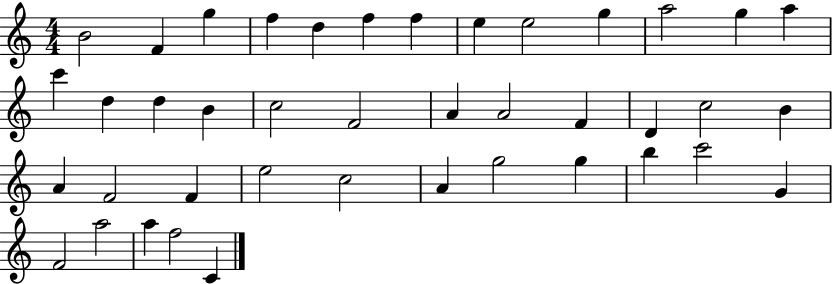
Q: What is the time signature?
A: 4/4